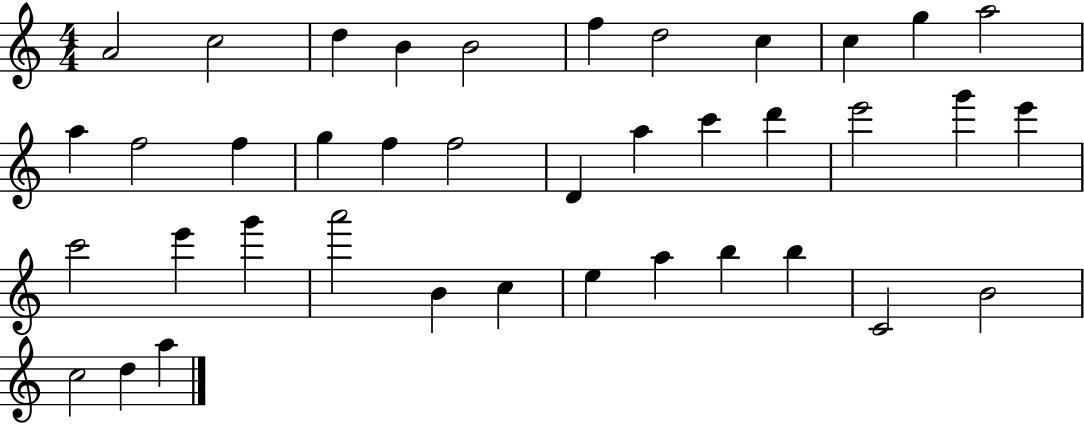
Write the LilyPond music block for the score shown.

{
  \clef treble
  \numericTimeSignature
  \time 4/4
  \key c \major
  a'2 c''2 | d''4 b'4 b'2 | f''4 d''2 c''4 | c''4 g''4 a''2 | \break a''4 f''2 f''4 | g''4 f''4 f''2 | d'4 a''4 c'''4 d'''4 | e'''2 g'''4 e'''4 | \break c'''2 e'''4 g'''4 | a'''2 b'4 c''4 | e''4 a''4 b''4 b''4 | c'2 b'2 | \break c''2 d''4 a''4 | \bar "|."
}